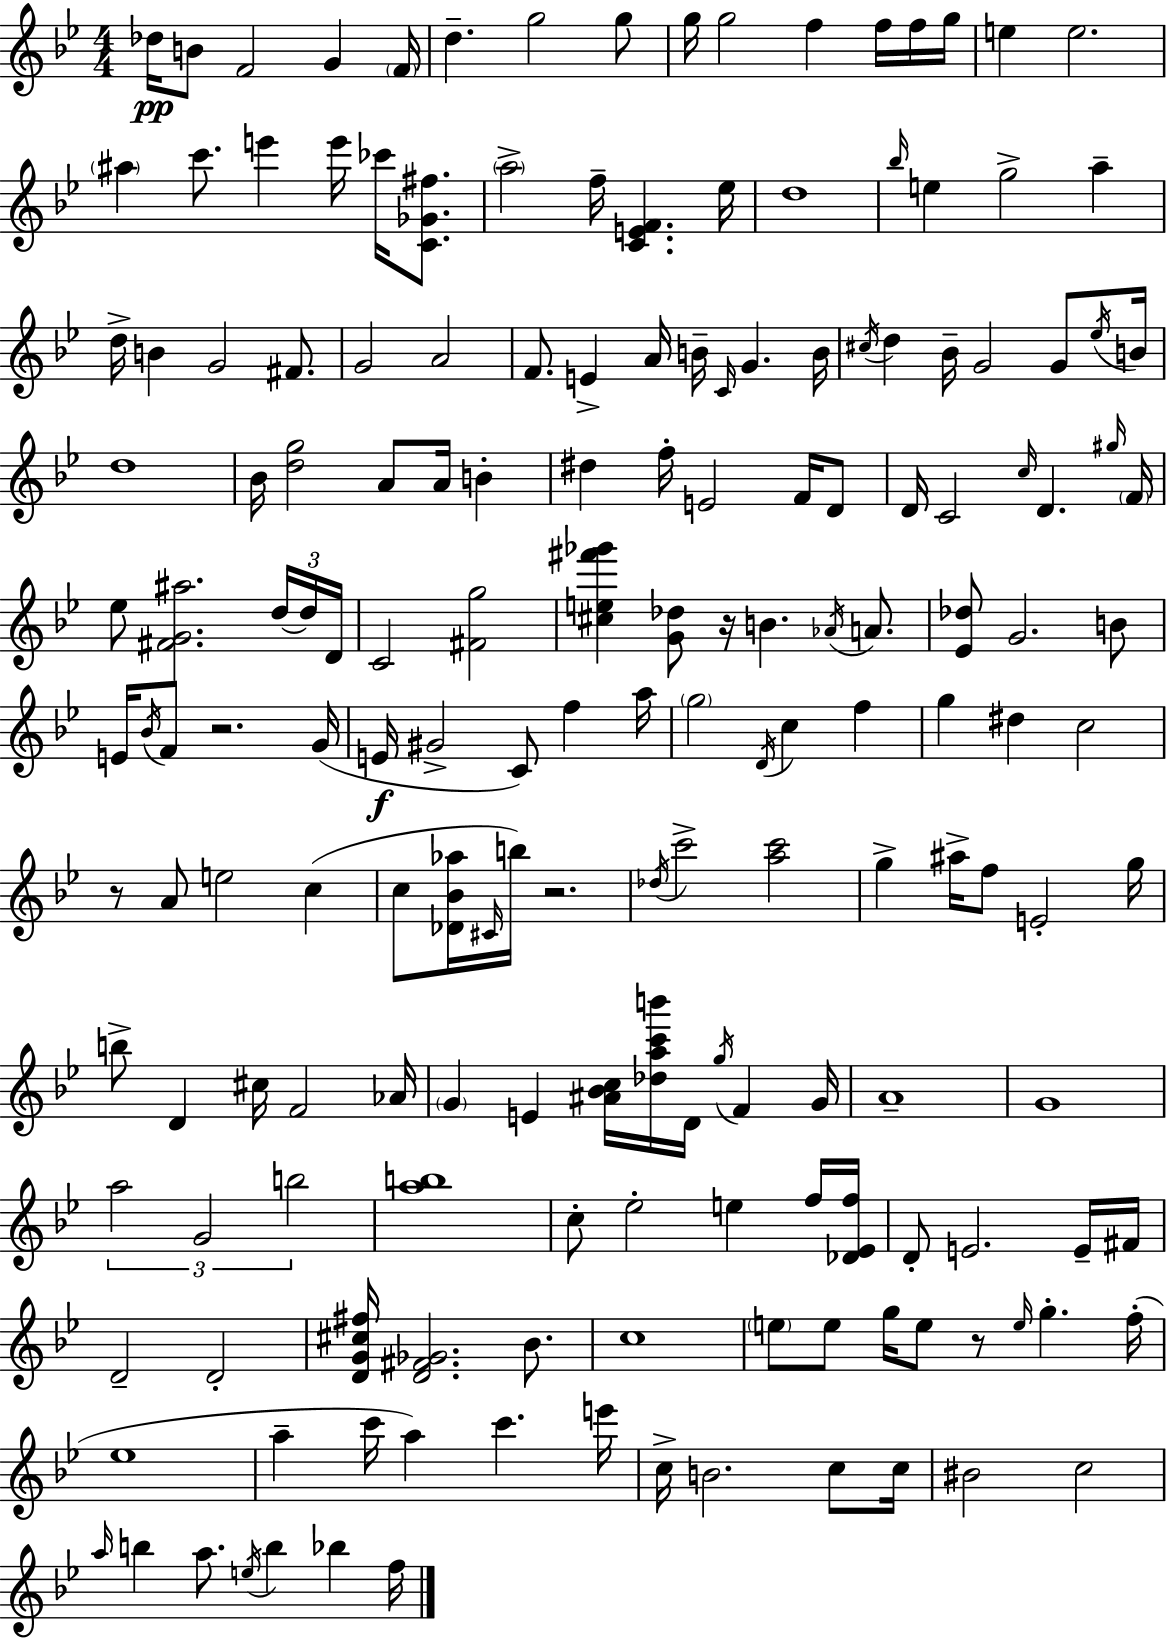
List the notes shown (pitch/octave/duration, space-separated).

Db5/s B4/e F4/h G4/q F4/s D5/q. G5/h G5/e G5/s G5/h F5/q F5/s F5/s G5/s E5/q E5/h. A#5/q C6/e. E6/q E6/s Cb6/s [C4,Gb4,F#5]/e. A5/h F5/s [C4,E4,F4]/q. Eb5/s D5/w {Bb5/s} E5/q G5/h A5/q D5/s B4/q G4/h F#4/e. G4/h A4/h F4/e. E4/q A4/s B4/s {C4/s} G4/q. B4/s {C#5/s} D5/q Bb4/s G4/h G4/e {Eb5/s} B4/s D5/w Bb4/s [D5,G5]/h A4/e A4/s B4/q D#5/q F5/s E4/h F4/s D4/e D4/s C4/h {C5/s} D4/q. {G#5/s} F4/s Eb5/e [F#4,G4,A#5]/h. 3(D5/s D5/s D4/s) C4/h [F#4,G5]/h [C#5,E5,F#6,Gb6]/q [G4,Db5]/e R/s B4/q. {Ab4/s} A4/e. [Eb4,Db5]/e G4/h. B4/e E4/s {Bb4/s} F4/e R/h. G4/s E4/s G#4/h C4/e F5/q A5/s G5/h {D4/s} C5/q F5/q G5/q D#5/q C5/h R/e A4/e E5/h C5/q C5/e [Db4,Bb4,Ab5]/s {C#4/s} B5/s R/h. {Db5/s} C6/h [A5,C6]/h G5/q A#5/s F5/e E4/h G5/s B5/e D4/q C#5/s F4/h Ab4/s G4/q E4/q [A#4,Bb4,C5]/s [Db5,A5,C6,B6]/s D4/s {G5/s} F4/q G4/s A4/w G4/w 3(A5/h G4/h B5/h) [A5,B5]/w C5/e Eb5/h E5/q F5/s [Db4,Eb4,F5]/s D4/e E4/h. E4/s F#4/s D4/h D4/h [D4,G4,C#5,F#5]/s [D4,F#4,Gb4]/h. Bb4/e. C5/w E5/e E5/e G5/s E5/e R/e {E5/s} G5/q. F5/s Eb5/w A5/q C6/s A5/q C6/q. E6/s C5/s B4/h. C5/e C5/s B#4/h C5/h {A5/s} B5/q A5/e. {E5/s} B5/q Bb5/q F5/s